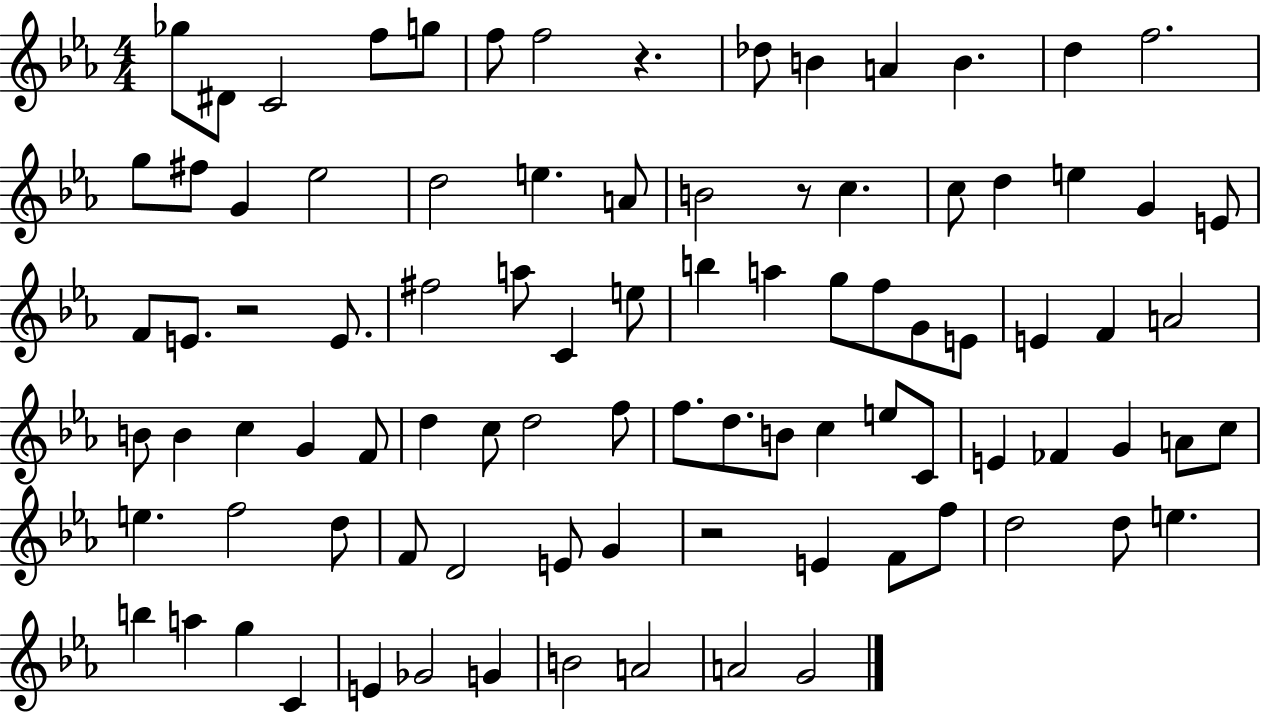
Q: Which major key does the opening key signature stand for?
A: Eb major